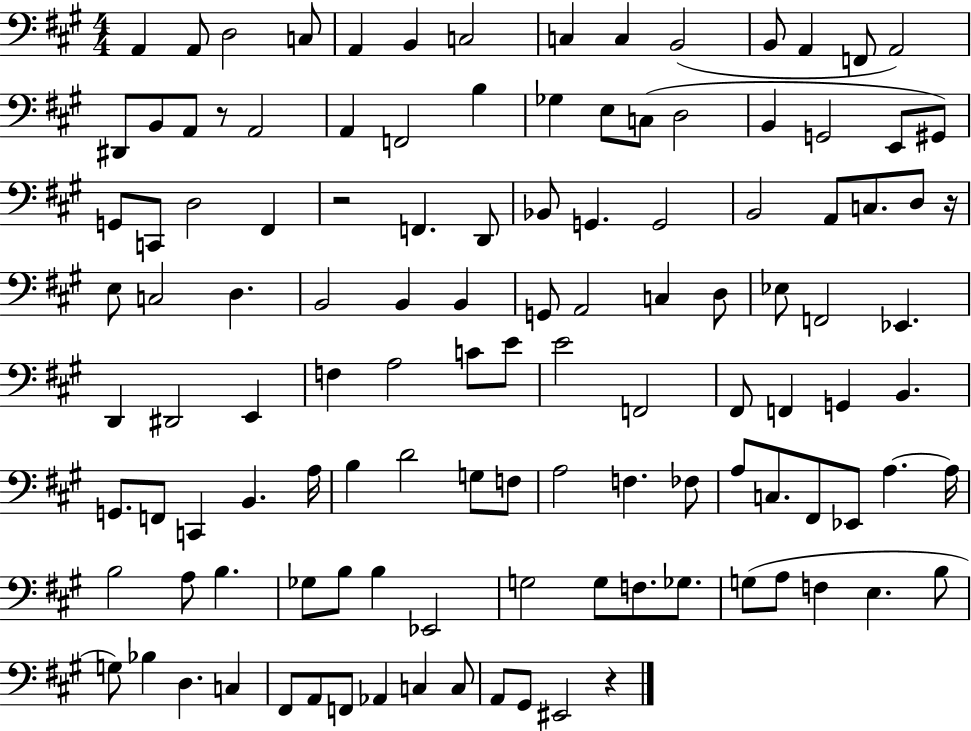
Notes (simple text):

A2/q A2/e D3/h C3/e A2/q B2/q C3/h C3/q C3/q B2/h B2/e A2/q F2/e A2/h D#2/e B2/e A2/e R/e A2/h A2/q F2/h B3/q Gb3/q E3/e C3/e D3/h B2/q G2/h E2/e G#2/e G2/e C2/e D3/h F#2/q R/h F2/q. D2/e Bb2/e G2/q. G2/h B2/h A2/e C3/e. D3/e R/s E3/e C3/h D3/q. B2/h B2/q B2/q G2/e A2/h C3/q D3/e Eb3/e F2/h Eb2/q. D2/q D#2/h E2/q F3/q A3/h C4/e E4/e E4/h F2/h F#2/e F2/q G2/q B2/q. G2/e. F2/e C2/q B2/q. A3/s B3/q D4/h G3/e F3/e A3/h F3/q. Fb3/e A3/e C3/e. F#2/e Eb2/e A3/q. A3/s B3/h A3/e B3/q. Gb3/e B3/e B3/q Eb2/h G3/h G3/e F3/e. Gb3/e. G3/e A3/e F3/q E3/q. B3/e G3/e Bb3/q D3/q. C3/q F#2/e A2/e F2/e Ab2/q C3/q C3/e A2/e G#2/e E#2/h R/q